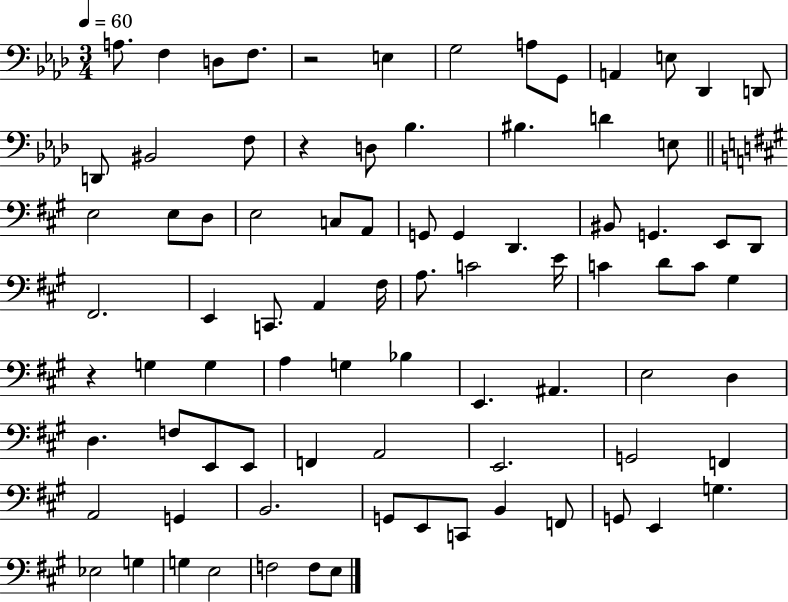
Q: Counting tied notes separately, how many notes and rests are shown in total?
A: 84